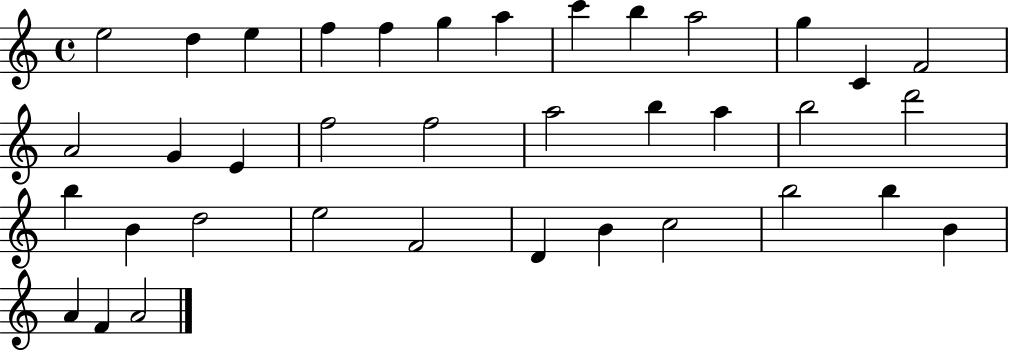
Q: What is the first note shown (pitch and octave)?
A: E5